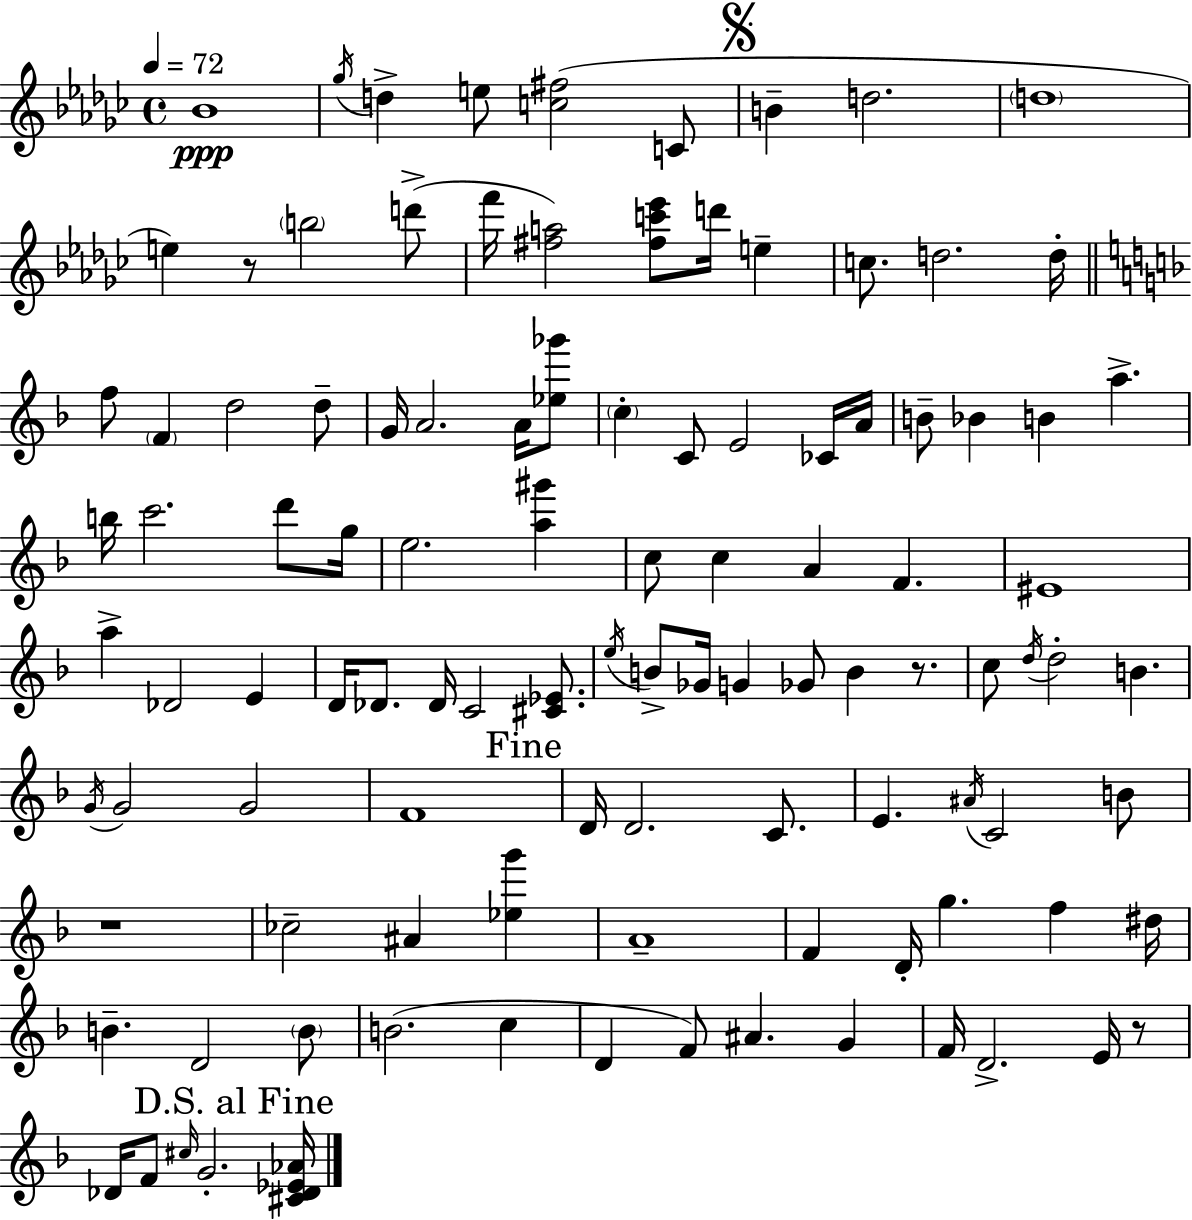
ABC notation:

X:1
T:
M:C
L:1/8
Q:1/4=72
K:Ebm
!ppp!B8 | {/g/2} !accent!=d2 =e ([=c^f]4 =C !segno!| !tenuto!=B2 =d6 | =d8 |
=e2) z =b4 (!accent!=d' | f'/2 [^f=a]4) [^f=c'e'] =d'/2 !tenuto!=e2 | =c3/2 =d6 .=d/2 ||
K:F
f F2 d4 !tenuto!d | G/2 A6 A/2 [_e_g'] | .c2 C E4 _C/2 A/2 | !tenuto!=B _B2 =B2 !accent!a3 |
=b/2 c'6 d' g/2 | e6 [a^g']2 | c c2 A2 F3 | ^E8 |
!accent!a2 _D4 E2 | D/2 _D3/2 _D/2 C4 [^C_E]3/2 | {/e/2} !accent!=B _G/2 =G2 _G =B2 z3/2 | c {/d/2} .d4 =B3 |
{/G/2} G4 G4 | F8 "^Fine"| D/2 D6 C3/2 | E3 {/^A/2} C4 =B |
z8 | !tenuto!_c4 ^A2 [_eg']2 | !tenuto!A8 | F2 .D/2 g3 f2 ^d/2 |
!tenuto!=B3 D4 =B | (=B6 c2 | D2 F) ^A3 G2 | F/2 !accent!D6 E/2 z |
_D/2 F {^c/2} .G6 [^C_D_E_A]/2 "^D.S. al Fine"|]